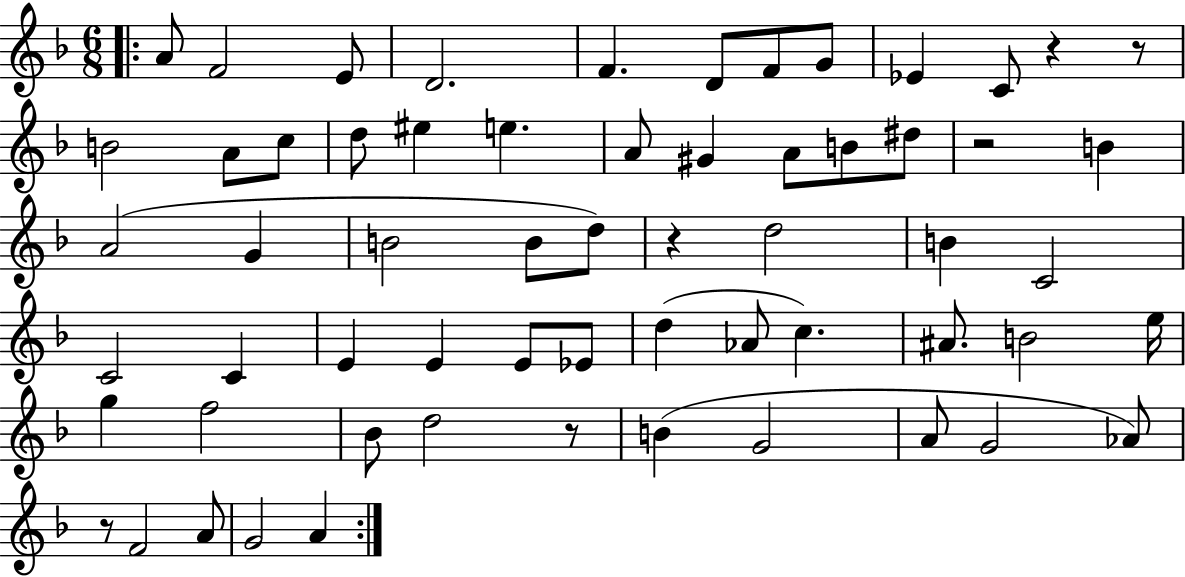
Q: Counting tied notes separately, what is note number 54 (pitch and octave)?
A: G4